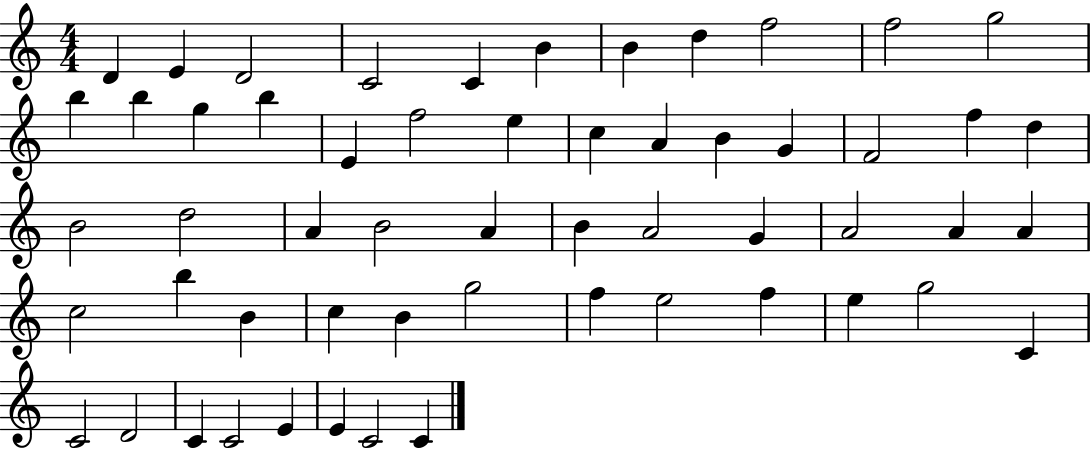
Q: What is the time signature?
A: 4/4